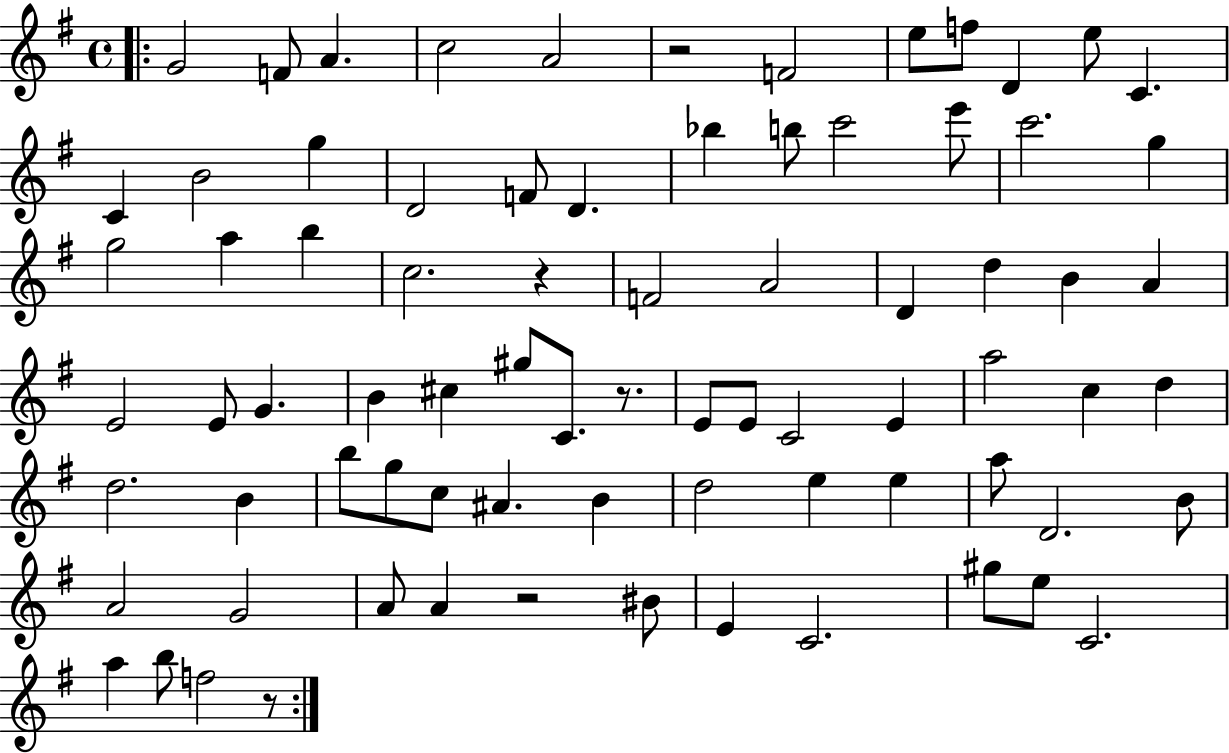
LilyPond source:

{
  \clef treble
  \time 4/4
  \defaultTimeSignature
  \key g \major
  \repeat volta 2 { \bar ".|:" g'2 f'8 a'4. | c''2 a'2 | r2 f'2 | e''8 f''8 d'4 e''8 c'4. | \break c'4 b'2 g''4 | d'2 f'8 d'4. | bes''4 b''8 c'''2 e'''8 | c'''2. g''4 | \break g''2 a''4 b''4 | c''2. r4 | f'2 a'2 | d'4 d''4 b'4 a'4 | \break e'2 e'8 g'4. | b'4 cis''4 gis''8 c'8. r8. | e'8 e'8 c'2 e'4 | a''2 c''4 d''4 | \break d''2. b'4 | b''8 g''8 c''8 ais'4. b'4 | d''2 e''4 e''4 | a''8 d'2. b'8 | \break a'2 g'2 | a'8 a'4 r2 bis'8 | e'4 c'2. | gis''8 e''8 c'2. | \break a''4 b''8 f''2 r8 | }
}